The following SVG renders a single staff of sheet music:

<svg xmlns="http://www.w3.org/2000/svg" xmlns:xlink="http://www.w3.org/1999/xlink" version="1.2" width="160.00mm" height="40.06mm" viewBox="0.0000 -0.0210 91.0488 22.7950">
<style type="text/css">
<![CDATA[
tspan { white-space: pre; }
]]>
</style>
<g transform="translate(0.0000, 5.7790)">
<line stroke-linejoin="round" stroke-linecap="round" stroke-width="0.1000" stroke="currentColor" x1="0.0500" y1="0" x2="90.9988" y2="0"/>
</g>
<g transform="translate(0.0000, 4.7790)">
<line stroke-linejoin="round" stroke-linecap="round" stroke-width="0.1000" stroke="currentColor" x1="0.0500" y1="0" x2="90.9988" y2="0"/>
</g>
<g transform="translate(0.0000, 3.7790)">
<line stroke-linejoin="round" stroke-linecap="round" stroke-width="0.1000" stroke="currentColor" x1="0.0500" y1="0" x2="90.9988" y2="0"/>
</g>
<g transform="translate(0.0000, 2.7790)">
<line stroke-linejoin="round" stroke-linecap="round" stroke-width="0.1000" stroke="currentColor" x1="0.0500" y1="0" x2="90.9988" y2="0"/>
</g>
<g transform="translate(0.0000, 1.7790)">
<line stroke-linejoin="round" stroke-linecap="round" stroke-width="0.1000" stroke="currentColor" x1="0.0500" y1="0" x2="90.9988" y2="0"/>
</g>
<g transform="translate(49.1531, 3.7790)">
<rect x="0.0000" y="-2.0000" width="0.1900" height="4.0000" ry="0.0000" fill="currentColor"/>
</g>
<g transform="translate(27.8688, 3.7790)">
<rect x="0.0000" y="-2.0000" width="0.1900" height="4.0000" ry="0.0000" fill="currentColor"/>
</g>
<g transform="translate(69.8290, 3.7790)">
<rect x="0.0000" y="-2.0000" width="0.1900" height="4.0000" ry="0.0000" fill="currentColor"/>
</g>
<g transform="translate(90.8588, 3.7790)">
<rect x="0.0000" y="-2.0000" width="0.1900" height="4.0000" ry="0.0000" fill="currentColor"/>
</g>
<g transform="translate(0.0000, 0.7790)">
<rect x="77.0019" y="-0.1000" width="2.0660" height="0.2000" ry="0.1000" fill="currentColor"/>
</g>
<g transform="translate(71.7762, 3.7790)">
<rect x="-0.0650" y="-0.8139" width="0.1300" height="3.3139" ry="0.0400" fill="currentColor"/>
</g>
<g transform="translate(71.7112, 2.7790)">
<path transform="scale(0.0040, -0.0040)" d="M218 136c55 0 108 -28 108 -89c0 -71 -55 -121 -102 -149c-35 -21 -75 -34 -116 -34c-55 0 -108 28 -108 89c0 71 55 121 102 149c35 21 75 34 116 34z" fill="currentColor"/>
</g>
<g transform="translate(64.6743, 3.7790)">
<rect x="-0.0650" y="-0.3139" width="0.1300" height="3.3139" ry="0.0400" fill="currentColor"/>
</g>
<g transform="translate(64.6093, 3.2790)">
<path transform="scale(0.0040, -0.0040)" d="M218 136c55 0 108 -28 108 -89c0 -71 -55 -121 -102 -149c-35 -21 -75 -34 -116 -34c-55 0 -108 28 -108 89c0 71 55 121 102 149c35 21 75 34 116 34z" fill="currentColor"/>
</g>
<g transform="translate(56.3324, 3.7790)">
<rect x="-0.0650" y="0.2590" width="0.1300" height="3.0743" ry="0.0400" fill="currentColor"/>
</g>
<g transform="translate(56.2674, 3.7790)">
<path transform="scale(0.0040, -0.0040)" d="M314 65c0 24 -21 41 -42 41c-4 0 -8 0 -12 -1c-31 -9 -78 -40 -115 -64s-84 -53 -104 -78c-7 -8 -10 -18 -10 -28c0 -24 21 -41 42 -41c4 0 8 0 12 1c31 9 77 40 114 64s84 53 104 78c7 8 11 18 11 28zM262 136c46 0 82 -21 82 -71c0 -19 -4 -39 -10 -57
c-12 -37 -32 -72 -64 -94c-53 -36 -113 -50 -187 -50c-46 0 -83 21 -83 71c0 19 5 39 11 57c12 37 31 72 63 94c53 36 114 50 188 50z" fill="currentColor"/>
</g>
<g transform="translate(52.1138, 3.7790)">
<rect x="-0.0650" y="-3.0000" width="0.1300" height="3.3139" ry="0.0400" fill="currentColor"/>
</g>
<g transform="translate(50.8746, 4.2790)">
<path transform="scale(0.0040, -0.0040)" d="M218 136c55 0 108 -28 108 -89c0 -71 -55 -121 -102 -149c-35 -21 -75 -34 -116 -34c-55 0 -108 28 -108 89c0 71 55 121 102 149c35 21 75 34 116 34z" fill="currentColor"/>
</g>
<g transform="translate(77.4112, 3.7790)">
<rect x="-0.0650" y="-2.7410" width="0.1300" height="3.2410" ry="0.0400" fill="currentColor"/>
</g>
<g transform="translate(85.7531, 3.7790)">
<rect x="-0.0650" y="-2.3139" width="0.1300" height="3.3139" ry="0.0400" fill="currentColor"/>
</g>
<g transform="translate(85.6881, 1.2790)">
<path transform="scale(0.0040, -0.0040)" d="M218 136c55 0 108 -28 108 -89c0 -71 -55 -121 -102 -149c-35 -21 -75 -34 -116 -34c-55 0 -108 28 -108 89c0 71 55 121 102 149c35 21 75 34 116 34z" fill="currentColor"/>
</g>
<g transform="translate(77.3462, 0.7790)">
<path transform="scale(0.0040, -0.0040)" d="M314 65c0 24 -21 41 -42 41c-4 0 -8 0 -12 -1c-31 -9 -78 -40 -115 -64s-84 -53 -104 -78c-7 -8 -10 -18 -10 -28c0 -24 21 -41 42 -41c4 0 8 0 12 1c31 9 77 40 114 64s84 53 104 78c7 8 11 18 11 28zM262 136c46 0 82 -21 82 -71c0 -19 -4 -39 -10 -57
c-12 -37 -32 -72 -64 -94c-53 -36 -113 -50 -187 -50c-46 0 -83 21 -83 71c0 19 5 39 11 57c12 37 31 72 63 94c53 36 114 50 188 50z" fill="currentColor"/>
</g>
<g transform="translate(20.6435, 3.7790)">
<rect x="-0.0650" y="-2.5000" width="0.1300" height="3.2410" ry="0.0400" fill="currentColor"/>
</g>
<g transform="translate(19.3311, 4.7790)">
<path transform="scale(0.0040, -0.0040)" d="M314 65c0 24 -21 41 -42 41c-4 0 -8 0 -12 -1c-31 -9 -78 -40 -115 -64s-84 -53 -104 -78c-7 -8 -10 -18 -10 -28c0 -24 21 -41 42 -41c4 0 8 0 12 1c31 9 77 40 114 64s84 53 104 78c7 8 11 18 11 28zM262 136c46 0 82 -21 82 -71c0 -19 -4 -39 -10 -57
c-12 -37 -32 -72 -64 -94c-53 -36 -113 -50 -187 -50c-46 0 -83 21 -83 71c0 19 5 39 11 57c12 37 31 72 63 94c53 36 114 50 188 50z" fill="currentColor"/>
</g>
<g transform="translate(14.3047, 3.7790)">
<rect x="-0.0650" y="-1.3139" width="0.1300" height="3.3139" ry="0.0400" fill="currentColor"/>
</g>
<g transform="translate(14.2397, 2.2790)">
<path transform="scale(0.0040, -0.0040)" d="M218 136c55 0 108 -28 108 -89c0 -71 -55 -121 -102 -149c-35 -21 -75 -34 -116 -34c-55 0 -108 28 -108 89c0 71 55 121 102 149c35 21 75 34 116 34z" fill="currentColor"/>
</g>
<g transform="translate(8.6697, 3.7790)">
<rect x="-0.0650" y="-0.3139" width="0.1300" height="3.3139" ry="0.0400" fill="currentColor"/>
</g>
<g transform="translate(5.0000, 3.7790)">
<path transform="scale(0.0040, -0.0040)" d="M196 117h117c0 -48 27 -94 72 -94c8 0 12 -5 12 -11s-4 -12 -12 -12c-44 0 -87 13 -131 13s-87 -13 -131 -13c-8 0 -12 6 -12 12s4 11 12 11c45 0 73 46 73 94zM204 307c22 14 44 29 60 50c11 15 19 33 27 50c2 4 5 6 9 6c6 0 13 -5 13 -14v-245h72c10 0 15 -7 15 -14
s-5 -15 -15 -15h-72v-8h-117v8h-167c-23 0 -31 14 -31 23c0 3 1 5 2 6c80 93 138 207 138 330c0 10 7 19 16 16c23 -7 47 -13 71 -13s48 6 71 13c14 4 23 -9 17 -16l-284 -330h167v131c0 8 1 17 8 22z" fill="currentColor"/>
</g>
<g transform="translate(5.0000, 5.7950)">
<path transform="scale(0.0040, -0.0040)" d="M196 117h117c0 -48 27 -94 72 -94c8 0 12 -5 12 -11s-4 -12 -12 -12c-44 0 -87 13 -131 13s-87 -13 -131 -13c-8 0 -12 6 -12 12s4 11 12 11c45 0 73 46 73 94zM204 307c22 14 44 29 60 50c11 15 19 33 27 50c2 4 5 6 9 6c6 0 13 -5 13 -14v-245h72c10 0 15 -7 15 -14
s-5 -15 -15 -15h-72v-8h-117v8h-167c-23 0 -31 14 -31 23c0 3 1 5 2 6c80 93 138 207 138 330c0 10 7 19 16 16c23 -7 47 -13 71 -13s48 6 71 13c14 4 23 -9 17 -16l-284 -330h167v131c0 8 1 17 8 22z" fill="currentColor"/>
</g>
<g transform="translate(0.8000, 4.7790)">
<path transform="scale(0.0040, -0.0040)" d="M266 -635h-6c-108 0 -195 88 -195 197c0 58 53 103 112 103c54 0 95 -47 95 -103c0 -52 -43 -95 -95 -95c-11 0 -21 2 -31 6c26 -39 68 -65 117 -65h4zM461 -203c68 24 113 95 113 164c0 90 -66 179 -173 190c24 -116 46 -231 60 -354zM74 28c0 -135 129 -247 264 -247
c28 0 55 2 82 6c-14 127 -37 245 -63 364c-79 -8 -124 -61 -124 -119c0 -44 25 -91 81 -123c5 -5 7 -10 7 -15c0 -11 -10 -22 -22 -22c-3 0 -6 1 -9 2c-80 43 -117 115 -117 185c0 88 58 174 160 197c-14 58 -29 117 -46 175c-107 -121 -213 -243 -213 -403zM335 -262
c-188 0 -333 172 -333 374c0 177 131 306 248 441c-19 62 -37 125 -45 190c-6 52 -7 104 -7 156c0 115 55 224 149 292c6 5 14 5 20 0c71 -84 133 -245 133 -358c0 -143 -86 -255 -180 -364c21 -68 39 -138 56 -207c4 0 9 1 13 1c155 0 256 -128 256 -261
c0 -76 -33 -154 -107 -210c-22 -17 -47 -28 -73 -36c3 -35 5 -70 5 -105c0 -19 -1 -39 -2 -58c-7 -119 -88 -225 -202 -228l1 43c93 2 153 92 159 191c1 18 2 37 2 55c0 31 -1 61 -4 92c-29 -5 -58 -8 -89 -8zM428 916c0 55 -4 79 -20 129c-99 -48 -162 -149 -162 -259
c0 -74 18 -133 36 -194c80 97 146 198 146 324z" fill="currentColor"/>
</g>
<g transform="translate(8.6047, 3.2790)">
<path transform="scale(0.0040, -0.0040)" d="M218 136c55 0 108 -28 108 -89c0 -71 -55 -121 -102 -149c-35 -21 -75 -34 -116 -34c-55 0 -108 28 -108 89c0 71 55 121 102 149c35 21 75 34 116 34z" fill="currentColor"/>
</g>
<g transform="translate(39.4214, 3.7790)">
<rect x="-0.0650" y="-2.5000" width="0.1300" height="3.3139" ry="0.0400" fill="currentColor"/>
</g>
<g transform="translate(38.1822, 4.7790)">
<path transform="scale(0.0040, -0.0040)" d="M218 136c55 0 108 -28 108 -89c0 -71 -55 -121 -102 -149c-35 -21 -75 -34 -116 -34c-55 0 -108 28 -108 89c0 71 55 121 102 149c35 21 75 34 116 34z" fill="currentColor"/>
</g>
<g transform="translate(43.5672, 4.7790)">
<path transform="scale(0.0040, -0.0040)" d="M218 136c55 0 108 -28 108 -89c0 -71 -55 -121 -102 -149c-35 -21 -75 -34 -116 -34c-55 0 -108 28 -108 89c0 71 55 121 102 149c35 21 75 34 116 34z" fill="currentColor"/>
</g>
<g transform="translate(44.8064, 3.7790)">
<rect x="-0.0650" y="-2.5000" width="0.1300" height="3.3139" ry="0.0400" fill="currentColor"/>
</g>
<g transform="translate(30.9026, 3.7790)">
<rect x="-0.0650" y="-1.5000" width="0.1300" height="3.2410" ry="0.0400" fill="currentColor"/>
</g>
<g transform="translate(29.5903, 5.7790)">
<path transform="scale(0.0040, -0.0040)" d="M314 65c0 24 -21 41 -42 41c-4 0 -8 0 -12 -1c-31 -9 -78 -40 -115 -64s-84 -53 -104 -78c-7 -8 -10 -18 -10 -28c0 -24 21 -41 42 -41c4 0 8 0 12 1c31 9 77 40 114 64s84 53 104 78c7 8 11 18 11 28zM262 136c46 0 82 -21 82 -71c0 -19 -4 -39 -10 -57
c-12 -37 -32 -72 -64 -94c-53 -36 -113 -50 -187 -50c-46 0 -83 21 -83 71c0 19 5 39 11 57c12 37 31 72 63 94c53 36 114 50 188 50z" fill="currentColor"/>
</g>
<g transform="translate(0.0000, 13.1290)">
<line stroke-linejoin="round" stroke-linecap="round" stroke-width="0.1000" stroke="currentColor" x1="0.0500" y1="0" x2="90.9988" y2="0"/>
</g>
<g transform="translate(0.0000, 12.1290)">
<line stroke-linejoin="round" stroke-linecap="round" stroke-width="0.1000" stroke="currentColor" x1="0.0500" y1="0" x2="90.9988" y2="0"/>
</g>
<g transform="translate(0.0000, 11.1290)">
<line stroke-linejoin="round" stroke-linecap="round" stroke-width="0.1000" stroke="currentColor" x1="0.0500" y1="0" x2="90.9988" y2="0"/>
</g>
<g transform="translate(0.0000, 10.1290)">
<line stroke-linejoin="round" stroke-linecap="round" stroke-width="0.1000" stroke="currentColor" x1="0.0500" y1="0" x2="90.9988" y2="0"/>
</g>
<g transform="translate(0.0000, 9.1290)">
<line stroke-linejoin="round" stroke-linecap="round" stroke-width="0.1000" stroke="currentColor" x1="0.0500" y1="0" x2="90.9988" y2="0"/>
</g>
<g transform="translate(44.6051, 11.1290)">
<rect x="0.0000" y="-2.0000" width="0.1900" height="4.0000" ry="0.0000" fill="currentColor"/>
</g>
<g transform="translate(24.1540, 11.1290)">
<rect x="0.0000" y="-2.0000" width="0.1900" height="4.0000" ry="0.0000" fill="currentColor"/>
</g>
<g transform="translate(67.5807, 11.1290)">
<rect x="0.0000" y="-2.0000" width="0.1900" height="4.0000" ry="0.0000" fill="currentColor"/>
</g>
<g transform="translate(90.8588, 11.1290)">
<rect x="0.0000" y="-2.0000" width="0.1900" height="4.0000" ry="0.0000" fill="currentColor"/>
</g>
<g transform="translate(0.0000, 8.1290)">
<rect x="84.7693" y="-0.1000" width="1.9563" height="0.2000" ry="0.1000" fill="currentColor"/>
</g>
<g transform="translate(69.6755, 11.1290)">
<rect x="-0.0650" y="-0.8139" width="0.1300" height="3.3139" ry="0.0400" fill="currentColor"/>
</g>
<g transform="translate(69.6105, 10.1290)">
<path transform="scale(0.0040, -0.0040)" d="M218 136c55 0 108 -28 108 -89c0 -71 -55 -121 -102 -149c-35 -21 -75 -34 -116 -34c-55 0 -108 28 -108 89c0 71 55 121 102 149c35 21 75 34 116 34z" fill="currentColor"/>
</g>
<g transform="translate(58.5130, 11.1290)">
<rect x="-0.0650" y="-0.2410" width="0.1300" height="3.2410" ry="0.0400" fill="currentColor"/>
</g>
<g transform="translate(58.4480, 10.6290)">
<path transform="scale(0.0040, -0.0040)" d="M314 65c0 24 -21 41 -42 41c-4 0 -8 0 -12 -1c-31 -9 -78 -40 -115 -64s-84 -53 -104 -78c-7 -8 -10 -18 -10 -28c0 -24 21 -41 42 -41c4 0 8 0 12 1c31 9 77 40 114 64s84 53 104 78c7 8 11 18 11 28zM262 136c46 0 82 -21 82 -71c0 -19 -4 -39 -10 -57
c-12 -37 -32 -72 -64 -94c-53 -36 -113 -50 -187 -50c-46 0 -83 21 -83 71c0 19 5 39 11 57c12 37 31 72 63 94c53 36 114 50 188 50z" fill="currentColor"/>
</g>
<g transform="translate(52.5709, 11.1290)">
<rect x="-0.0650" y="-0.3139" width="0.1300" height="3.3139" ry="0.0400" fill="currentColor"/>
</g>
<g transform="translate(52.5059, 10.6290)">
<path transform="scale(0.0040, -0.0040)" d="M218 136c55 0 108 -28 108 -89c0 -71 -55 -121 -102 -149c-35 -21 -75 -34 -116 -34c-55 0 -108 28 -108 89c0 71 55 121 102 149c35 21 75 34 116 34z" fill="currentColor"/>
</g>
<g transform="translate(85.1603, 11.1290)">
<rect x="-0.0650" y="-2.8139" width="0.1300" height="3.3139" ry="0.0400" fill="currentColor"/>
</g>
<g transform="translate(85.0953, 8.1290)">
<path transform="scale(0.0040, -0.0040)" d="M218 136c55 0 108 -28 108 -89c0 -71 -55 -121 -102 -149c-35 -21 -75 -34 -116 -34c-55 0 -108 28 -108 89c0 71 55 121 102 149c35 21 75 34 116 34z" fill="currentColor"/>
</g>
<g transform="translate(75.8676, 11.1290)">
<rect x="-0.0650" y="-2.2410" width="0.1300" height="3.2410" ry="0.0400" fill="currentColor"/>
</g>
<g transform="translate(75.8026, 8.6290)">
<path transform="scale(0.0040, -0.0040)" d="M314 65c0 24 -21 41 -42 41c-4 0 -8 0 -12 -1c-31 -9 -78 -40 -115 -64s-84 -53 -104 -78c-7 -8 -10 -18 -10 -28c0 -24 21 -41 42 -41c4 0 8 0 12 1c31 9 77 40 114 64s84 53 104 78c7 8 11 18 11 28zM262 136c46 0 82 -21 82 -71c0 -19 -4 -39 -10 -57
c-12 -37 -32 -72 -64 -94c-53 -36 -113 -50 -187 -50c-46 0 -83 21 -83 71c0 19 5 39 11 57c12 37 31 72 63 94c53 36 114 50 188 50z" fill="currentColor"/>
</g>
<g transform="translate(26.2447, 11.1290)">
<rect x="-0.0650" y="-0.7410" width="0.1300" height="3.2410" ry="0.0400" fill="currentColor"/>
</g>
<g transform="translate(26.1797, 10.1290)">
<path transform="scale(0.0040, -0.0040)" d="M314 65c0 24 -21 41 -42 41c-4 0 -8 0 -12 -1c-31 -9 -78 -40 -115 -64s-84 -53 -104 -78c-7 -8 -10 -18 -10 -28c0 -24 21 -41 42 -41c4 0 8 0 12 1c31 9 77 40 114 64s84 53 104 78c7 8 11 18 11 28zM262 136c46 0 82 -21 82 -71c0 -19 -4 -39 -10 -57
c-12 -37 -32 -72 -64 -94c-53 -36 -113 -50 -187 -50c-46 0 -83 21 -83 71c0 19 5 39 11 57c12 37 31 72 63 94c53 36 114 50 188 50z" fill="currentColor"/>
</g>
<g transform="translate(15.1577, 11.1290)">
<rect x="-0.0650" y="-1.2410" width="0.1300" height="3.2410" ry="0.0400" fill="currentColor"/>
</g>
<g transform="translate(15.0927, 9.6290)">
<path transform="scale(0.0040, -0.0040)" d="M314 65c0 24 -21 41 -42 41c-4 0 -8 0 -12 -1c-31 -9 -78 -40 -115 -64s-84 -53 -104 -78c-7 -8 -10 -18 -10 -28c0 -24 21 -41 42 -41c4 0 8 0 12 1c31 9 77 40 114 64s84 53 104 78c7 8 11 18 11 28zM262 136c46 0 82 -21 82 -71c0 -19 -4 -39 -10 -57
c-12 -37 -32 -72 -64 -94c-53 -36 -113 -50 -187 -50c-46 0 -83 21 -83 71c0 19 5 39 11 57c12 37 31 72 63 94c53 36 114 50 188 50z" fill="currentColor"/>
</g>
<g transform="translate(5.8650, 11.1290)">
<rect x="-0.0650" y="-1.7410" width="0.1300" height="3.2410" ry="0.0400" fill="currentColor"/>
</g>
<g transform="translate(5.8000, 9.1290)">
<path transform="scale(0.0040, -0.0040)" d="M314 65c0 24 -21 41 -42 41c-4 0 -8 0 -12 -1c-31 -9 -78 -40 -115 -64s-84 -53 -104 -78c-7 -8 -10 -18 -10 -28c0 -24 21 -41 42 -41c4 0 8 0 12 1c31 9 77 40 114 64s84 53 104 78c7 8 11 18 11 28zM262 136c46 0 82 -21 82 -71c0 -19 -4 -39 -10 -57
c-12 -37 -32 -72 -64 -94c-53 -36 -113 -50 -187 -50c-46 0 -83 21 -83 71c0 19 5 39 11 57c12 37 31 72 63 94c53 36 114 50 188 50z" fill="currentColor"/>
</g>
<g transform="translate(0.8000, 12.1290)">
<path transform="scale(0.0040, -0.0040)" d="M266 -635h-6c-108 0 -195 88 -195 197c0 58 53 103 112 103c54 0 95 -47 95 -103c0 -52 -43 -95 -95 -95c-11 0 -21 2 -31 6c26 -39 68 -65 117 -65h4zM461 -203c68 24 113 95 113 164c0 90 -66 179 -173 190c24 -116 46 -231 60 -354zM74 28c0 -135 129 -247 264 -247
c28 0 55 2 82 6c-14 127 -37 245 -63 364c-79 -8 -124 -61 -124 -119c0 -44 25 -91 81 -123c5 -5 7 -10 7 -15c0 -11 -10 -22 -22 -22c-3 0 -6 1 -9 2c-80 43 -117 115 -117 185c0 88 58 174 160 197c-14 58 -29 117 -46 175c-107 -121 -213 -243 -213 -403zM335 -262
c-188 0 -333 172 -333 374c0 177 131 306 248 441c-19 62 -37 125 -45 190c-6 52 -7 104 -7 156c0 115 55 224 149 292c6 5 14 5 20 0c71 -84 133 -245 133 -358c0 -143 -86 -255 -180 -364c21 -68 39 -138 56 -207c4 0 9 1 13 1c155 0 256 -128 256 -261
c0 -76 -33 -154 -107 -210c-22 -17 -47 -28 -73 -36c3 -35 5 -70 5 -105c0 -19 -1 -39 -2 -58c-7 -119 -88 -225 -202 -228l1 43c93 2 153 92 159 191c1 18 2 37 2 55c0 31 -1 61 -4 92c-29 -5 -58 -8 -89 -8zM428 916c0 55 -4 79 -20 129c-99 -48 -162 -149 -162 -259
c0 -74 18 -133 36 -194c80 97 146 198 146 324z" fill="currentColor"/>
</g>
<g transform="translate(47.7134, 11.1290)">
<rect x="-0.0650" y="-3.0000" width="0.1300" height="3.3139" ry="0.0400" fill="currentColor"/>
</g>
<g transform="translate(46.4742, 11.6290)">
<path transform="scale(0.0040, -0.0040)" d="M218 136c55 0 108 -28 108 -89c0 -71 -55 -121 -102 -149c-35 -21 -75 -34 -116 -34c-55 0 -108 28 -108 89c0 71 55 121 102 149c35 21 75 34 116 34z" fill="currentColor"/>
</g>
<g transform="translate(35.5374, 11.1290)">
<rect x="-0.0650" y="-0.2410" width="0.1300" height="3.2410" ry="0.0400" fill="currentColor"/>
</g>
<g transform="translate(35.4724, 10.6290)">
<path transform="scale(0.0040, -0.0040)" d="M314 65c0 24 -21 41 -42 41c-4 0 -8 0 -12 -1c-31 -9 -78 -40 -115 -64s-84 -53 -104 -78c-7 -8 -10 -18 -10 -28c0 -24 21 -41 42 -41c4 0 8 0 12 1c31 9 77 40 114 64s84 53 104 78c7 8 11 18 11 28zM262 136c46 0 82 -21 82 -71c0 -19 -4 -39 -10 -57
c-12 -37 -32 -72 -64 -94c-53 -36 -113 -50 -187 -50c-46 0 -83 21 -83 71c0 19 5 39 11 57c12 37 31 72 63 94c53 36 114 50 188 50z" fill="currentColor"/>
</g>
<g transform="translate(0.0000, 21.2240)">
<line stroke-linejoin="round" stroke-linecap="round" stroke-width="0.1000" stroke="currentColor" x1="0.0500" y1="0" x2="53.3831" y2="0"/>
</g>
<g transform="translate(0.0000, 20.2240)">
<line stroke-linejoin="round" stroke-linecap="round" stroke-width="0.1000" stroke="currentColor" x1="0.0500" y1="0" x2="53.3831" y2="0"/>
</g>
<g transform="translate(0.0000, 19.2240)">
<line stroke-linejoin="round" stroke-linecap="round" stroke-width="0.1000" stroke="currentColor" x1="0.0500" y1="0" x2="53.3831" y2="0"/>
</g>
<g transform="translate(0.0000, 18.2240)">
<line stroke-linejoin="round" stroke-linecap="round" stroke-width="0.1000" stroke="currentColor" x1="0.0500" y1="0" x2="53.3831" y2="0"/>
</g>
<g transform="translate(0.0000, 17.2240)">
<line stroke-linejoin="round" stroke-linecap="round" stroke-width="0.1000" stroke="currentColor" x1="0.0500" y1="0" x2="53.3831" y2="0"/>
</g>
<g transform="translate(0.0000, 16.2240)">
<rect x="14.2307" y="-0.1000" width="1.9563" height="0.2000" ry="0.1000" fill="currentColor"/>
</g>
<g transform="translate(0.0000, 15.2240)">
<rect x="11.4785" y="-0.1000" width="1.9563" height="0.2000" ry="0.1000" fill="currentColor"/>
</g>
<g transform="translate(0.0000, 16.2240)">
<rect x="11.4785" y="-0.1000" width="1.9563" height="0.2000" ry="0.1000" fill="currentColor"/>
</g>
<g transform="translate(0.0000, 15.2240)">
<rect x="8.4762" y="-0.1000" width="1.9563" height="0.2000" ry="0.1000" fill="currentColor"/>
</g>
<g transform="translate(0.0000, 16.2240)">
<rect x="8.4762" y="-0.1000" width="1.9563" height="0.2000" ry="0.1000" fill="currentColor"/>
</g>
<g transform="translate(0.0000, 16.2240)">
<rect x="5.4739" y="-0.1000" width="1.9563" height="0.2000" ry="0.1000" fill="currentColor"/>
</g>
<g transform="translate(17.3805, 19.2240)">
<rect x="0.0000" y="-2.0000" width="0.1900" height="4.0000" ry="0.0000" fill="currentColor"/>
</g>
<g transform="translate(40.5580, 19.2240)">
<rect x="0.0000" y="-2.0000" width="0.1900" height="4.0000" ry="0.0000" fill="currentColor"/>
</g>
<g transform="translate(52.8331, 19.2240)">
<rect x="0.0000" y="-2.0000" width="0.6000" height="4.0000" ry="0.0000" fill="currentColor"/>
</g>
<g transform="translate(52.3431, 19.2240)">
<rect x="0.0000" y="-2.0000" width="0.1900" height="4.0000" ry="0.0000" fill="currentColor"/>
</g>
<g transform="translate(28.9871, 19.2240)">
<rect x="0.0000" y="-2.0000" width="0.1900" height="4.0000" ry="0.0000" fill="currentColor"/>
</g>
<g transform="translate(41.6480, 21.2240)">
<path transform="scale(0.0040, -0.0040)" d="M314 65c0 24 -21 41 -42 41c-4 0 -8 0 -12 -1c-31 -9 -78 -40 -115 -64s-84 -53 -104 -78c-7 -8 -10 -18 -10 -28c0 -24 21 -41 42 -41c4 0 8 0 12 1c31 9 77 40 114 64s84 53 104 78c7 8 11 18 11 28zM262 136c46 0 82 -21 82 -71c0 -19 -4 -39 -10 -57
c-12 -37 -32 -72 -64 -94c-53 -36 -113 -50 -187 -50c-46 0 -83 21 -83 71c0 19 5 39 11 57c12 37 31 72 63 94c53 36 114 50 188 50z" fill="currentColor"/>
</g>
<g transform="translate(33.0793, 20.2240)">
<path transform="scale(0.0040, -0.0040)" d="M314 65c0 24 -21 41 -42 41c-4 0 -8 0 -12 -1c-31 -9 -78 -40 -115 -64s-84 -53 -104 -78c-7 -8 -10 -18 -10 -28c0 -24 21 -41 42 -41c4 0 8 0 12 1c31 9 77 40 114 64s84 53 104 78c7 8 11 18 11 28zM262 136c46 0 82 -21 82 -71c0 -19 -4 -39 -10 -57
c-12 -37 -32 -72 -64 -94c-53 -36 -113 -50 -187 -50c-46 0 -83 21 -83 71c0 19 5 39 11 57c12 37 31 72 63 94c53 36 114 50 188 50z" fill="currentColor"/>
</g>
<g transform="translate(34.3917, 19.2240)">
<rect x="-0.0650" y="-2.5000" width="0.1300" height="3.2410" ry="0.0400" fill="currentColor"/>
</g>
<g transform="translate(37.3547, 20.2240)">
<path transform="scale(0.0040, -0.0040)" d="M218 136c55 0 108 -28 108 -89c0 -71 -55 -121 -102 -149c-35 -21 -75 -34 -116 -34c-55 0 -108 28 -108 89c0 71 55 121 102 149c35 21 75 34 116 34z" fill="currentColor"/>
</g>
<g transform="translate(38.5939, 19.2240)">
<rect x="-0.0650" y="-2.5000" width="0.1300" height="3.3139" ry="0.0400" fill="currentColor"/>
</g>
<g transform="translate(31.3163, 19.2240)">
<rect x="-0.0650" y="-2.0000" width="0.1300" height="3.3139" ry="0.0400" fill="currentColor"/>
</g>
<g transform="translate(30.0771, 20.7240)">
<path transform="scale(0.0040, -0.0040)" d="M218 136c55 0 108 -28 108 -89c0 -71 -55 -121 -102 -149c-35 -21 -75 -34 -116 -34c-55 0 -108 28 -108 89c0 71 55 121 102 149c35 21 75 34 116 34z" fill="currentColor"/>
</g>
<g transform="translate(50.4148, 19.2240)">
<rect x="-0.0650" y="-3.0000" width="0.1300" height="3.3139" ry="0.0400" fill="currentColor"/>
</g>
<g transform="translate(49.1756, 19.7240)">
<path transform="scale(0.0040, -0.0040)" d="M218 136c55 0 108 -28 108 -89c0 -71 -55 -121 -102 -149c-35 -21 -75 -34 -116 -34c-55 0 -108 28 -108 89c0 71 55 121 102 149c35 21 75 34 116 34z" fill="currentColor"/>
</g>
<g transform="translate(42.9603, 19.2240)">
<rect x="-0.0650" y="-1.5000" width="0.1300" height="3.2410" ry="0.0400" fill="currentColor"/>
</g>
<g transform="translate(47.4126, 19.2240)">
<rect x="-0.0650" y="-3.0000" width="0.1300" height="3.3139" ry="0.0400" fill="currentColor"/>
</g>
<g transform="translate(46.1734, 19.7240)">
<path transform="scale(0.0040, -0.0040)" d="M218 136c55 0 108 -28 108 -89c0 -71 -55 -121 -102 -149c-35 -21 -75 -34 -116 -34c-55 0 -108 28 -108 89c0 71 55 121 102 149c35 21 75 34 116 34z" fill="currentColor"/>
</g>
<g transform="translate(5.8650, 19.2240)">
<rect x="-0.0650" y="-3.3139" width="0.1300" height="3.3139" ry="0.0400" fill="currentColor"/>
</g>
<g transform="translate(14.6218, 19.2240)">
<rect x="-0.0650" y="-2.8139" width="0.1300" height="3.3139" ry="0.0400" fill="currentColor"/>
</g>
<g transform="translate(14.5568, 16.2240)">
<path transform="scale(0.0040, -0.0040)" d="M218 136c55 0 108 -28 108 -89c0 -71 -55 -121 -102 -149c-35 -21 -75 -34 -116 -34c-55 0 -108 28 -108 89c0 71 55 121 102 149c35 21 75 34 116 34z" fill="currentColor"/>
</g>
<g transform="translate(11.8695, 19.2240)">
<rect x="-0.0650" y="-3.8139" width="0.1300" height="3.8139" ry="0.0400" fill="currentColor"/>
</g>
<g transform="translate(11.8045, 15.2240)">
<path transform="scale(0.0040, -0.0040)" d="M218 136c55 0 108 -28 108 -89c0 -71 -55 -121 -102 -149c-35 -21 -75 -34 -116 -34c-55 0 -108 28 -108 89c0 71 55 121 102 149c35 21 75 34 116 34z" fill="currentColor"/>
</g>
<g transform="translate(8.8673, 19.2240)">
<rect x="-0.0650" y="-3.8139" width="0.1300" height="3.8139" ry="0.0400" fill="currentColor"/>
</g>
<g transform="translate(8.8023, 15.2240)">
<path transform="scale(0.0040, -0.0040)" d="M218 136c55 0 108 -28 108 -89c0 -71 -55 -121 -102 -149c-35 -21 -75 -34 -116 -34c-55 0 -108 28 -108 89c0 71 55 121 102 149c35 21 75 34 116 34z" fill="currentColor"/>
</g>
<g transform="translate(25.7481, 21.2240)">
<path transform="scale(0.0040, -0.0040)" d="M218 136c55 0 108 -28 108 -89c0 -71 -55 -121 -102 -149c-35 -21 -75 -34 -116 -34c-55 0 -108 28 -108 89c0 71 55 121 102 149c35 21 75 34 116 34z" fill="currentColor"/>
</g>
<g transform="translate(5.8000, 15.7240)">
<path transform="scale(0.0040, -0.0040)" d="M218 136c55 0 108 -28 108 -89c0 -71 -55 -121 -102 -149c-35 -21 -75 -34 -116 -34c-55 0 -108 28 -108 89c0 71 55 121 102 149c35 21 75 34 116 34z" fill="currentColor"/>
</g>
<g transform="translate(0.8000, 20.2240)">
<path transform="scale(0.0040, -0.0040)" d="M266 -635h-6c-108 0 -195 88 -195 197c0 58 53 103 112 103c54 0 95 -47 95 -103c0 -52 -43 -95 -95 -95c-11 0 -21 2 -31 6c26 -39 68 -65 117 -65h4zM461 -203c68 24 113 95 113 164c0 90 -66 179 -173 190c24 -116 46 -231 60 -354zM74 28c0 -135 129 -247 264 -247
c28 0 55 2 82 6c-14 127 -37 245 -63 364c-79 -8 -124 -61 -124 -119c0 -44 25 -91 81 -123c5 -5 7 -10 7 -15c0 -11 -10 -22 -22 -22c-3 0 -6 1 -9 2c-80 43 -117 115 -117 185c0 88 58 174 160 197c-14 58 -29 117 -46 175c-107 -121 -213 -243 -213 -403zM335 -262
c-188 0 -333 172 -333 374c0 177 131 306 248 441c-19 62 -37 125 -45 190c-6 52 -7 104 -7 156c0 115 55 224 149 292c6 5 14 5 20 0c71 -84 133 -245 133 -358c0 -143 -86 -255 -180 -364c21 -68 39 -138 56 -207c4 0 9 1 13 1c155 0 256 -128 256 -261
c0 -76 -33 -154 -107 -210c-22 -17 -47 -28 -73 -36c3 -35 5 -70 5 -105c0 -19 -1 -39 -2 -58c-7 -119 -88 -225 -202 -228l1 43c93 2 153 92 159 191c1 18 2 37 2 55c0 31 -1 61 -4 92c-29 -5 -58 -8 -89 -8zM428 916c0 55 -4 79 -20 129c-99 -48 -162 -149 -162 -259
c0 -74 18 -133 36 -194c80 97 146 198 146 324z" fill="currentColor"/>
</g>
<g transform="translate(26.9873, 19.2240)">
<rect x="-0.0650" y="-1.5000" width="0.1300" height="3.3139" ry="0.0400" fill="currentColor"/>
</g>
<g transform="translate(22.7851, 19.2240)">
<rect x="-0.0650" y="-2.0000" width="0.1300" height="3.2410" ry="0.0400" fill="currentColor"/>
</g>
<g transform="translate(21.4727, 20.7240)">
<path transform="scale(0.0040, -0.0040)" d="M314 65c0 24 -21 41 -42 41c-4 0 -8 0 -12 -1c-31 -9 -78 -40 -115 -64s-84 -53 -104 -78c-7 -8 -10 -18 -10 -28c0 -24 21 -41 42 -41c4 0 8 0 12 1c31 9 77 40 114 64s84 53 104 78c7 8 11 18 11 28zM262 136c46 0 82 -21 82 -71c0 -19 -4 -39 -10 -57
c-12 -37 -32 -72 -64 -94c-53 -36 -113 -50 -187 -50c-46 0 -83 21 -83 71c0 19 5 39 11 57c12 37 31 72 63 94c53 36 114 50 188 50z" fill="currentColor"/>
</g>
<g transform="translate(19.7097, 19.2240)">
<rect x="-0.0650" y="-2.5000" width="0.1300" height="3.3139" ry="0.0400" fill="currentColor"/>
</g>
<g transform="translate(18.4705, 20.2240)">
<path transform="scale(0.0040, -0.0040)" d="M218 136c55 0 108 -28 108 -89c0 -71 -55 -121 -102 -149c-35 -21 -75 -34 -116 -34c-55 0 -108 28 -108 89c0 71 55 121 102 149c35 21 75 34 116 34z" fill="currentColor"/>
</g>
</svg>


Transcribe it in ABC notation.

X:1
T:
M:4/4
L:1/8
K:C
c2 e2 G4 | E4 G2 G2 | A2 B4 c2 | d2 a4 g2 |
f4 e4 | d4 c4 | A2 c2 c4 | d2 g4 a2 |
b2 c'2 c'2 a2 | G2 F4 E2 | F2 G4 G2 | E4 A2 A2 |]